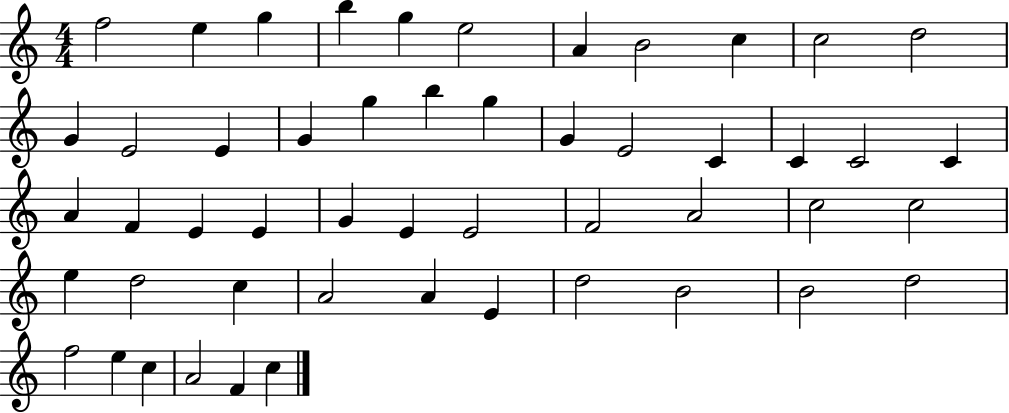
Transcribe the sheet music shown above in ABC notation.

X:1
T:
M:4/4
L:1/8
K:C
f4 e2 g2 | b2 g2 e4 | A2 B4 c2 | c4 d4 |
G2 E4 E2 | G2 g2 b2 g2 | G2 E4 C2 | C2 C4 C2 |
A2 F2 E2 E2 | G2 E2 E4 | F4 A4 | c4 c4 |
e2 d4 c2 | A4 A2 E2 | d4 B4 | B4 d4 |
f4 e2 c2 | A4 F2 c2 |]